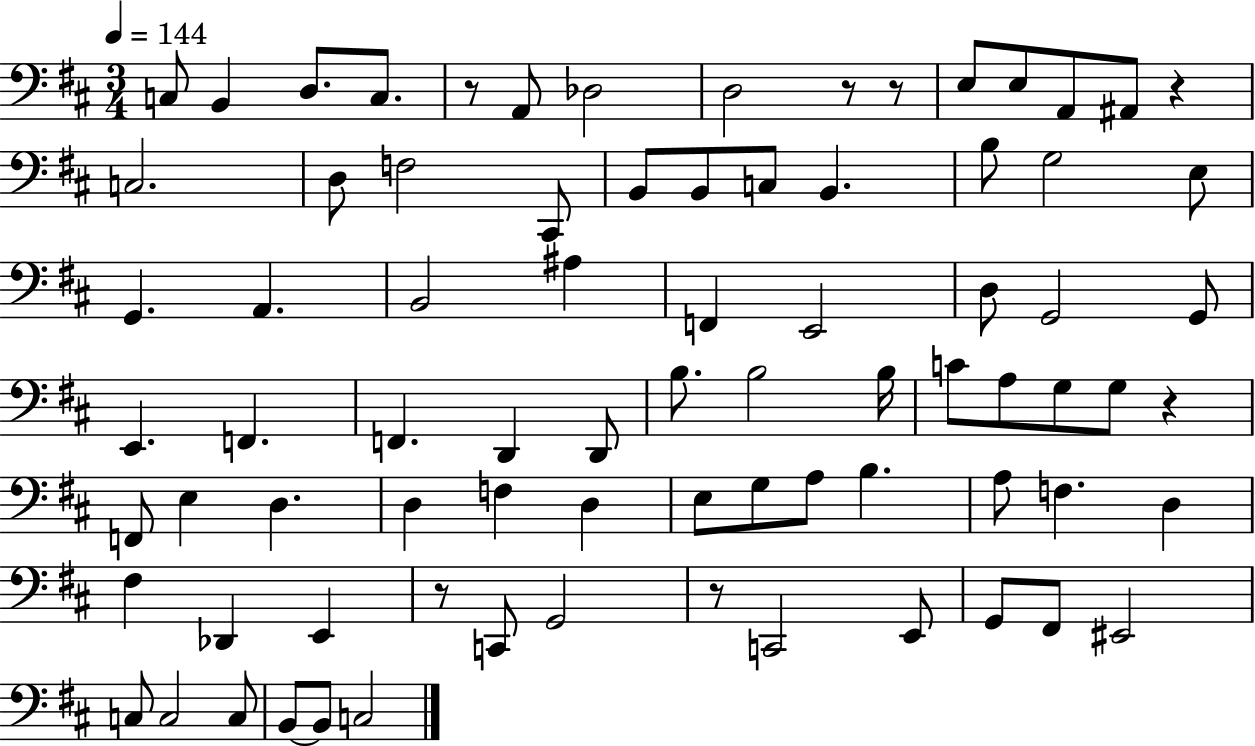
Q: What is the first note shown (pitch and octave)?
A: C3